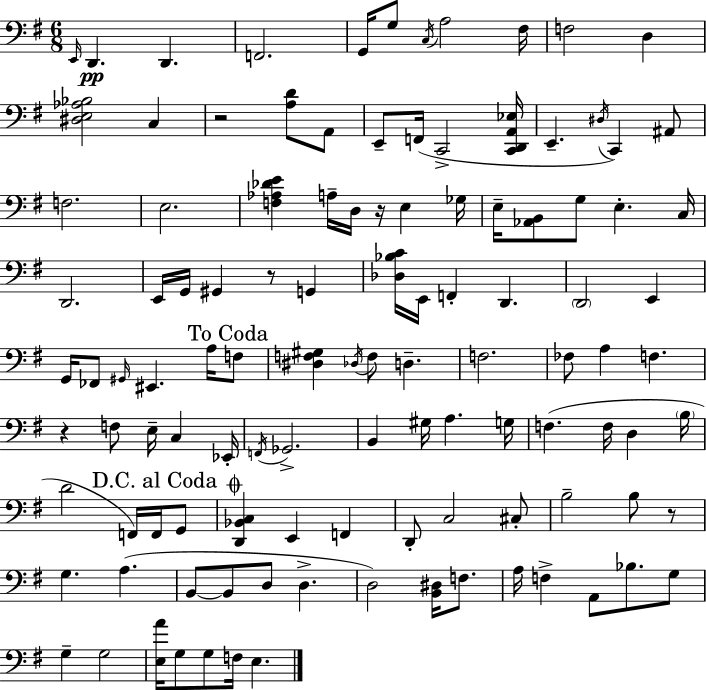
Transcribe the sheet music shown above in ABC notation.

X:1
T:
M:6/8
L:1/8
K:Em clef=bass
{E,,/2} !pp!D,,3 D,,3 | =F,,6 | G,,/2 G, {/C,/2} A,4 F,/2 | =F,4 D,2 |
[^D,E,_A,_B,]4 C,2 | z4 [A,D] A,, | !tenuto!E,, (=F,,/2 !accent!C,,4 [C,,D,,A,,_E,]/2 | !tenuto!E,,3 {/^D,/2} C,,2) ^A,, |
=F,6 | E,6 | [=F,_A,_DE]2 !tenuto!=A,/2 =D,/2 z/2 E,2 _G,/2 | !tenuto!E,/2 [_A,,B,,] G, .E,3 C,/2 |
D,,6 | E,,/2 G,,/2 ^G,,2 z =G,,2 | [_D,_B,C]/2 E,,/2 .=F,,2 =D,,3 | D,,4 E,,2 |
G,,/2 _F,, {^G,,/2} ^E,,3 A,/2 =F, "^To Coda"| [^D,=F,^G,]2 {/_D,/2} =F, !tenuto!=D,3 | =F,6 | _F, A,2 =F,3 |
z2 =F, !tenuto!E,/2 C,2 ._E,,/2 | {/=F,,/2} !accent!_G,,6 | B,,2 ^G,/2 A,3 =G,/2 | (=F,3 =F,/2 D,2 B,/2 |
D4 =F,,/2) =F,,/2 G,, "^D.C. al Coda"| !coda![D,,_B,,C,]2 E,,2 =F,,2 | .D,, C,4 .^C, | !tenuto!B,4 B, z |
G,3 (A,3 | B,,- B,, D, !accent!D,3 | D,4) [B,,^D,]/2 =F,3/2 | A,/2 !accent!=F,2 A,, _B,3/2 G, |
!tenuto!G,2 G,4 | [E,A]/2 G, G, =F,/2 E,3 |]